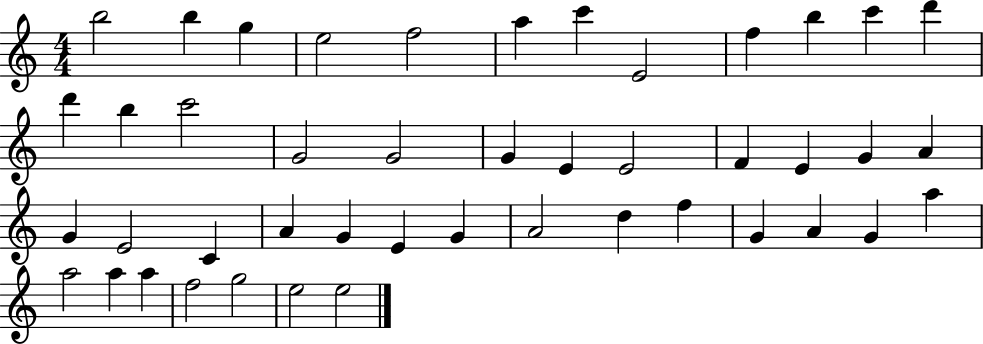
B5/h B5/q G5/q E5/h F5/h A5/q C6/q E4/h F5/q B5/q C6/q D6/q D6/q B5/q C6/h G4/h G4/h G4/q E4/q E4/h F4/q E4/q G4/q A4/q G4/q E4/h C4/q A4/q G4/q E4/q G4/q A4/h D5/q F5/q G4/q A4/q G4/q A5/q A5/h A5/q A5/q F5/h G5/h E5/h E5/h